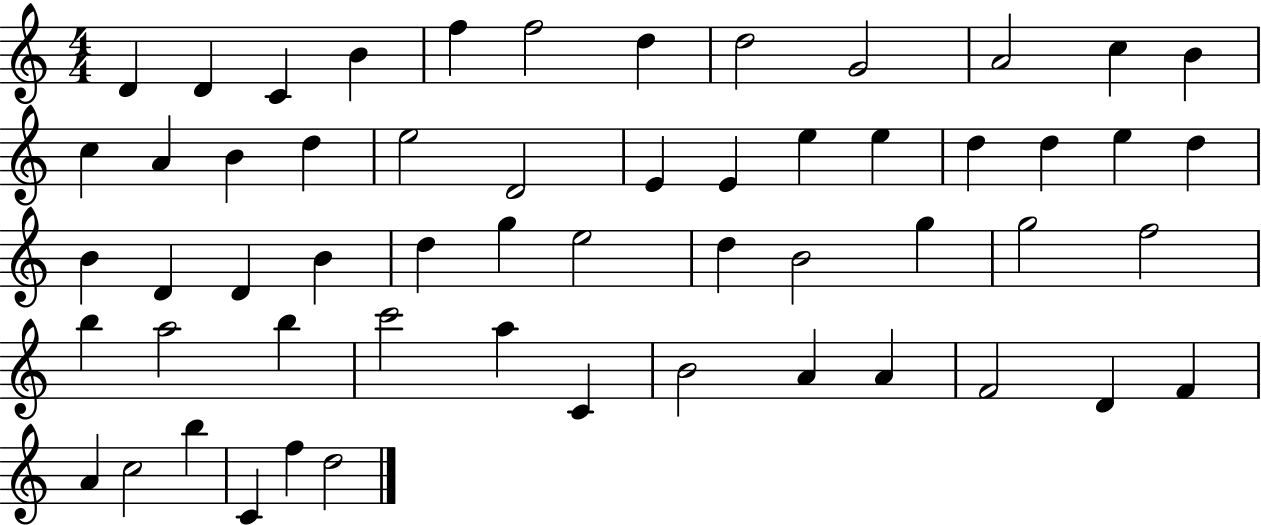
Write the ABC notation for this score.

X:1
T:
M:4/4
L:1/8
K:C
D2 D2 C2 B2 | f2 f4 d2 | d4 G4 | A4 c2 B2 |
c2 A2 B2 d2 | e4 D4 | E2 E2 e2 e2 | d2 d2 e2 d2 |
B2 D2 D2 B2 | d2 g2 e4 | d2 B4 g2 | g4 f4 |
b2 a4 b2 | c'4 a2 C2 | B4 A2 A2 | F4 D2 F2 |
A2 c4 b2 | C2 f2 d4 |]